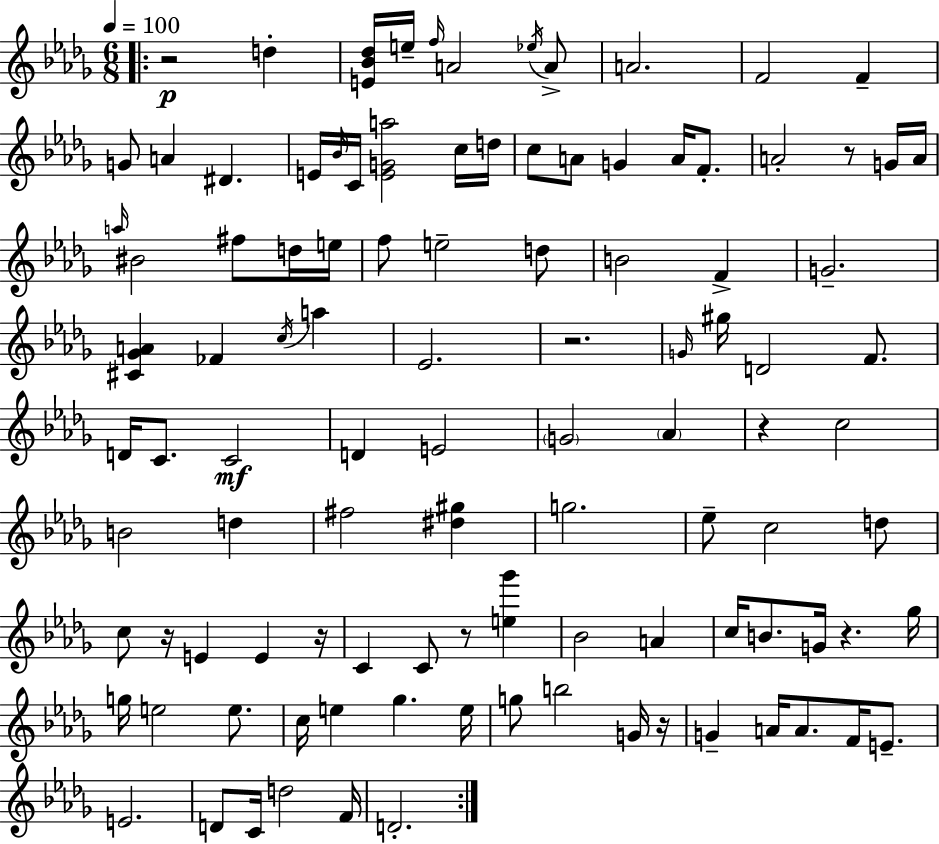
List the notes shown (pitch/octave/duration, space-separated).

R/h D5/q [E4,Bb4,Db5]/s E5/s {F5/s} A4/h {Eb5/s} A4/e A4/h. F4/h F4/q G4/e A4/q D#4/q. E4/s {Bb4/s} C4/s [E4,G4,A5]/h C5/s D5/s C5/e A4/e G4/q A4/s F4/e. A4/h R/e G4/s A4/s {A5/s} B#4/h F#5/e D5/s E5/s F5/e E5/h D5/e B4/h F4/q G4/h. [C#4,Gb4,A4]/q Fb4/q {C5/s} A5/q Eb4/h. R/h. {G4/s} G#5/s D4/h F4/e. D4/s C4/e. C4/h D4/q E4/h G4/h Ab4/q R/q C5/h B4/h D5/q F#5/h [D#5,G#5]/q G5/h. Eb5/e C5/h D5/e C5/e R/s E4/q E4/q R/s C4/q C4/e R/e [E5,Gb6]/q Bb4/h A4/q C5/s B4/e. G4/s R/q. Gb5/s G5/s E5/h E5/e. C5/s E5/q Gb5/q. E5/s G5/e B5/h G4/s R/s G4/q A4/s A4/e. F4/s E4/e. E4/h. D4/e C4/s D5/h F4/s D4/h.